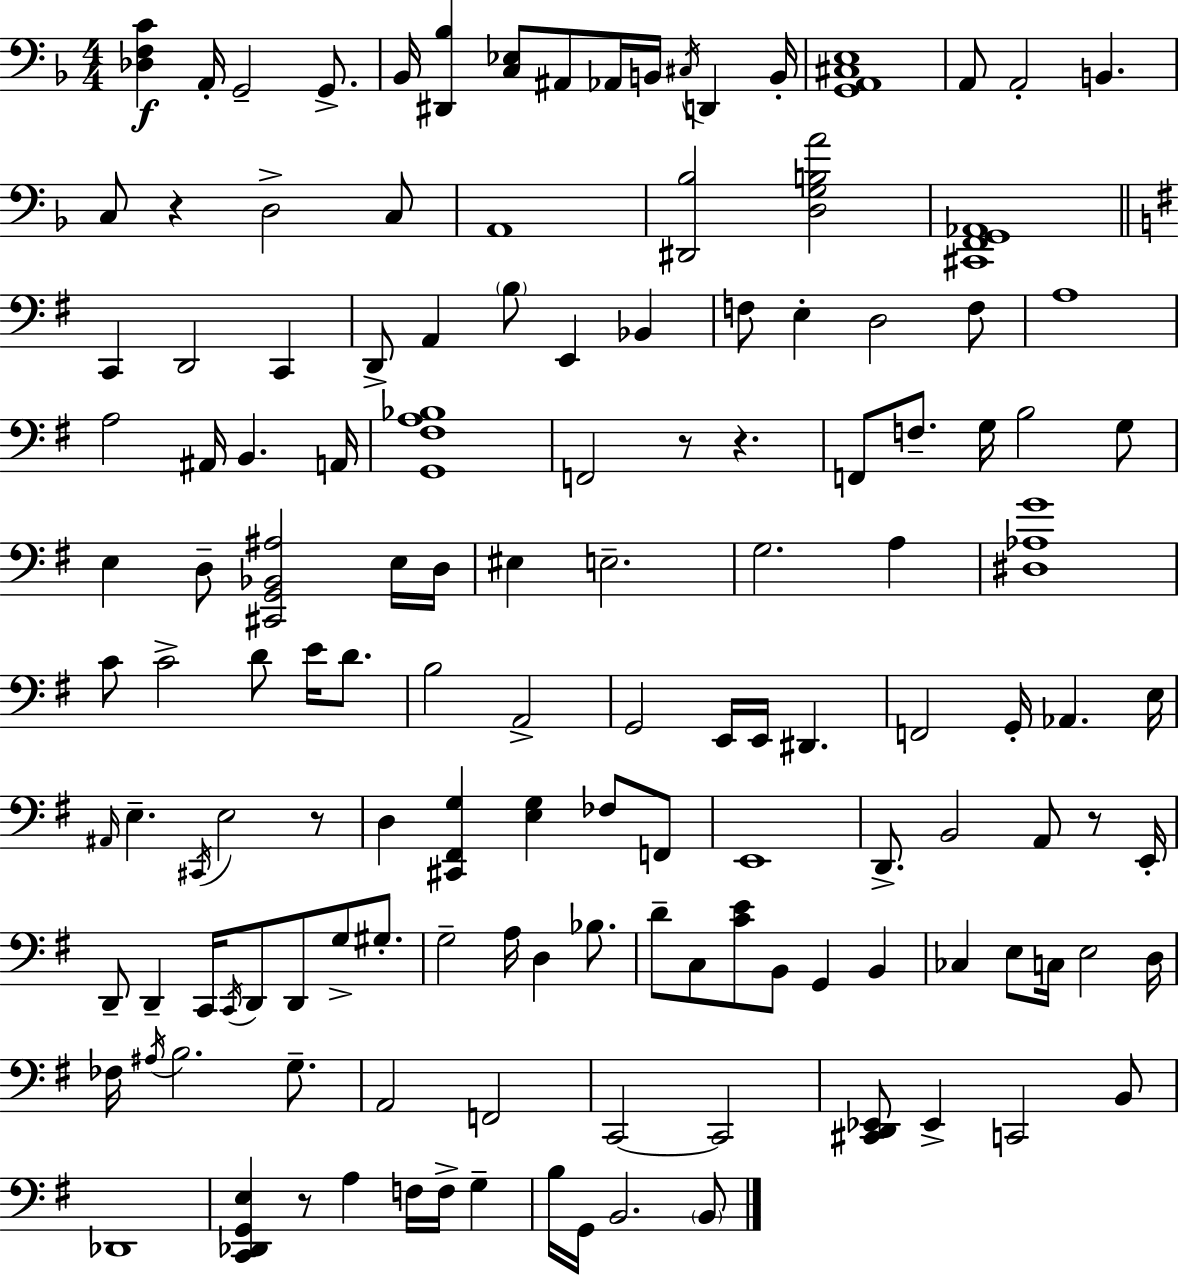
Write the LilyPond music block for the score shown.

{
  \clef bass
  \numericTimeSignature
  \time 4/4
  \key f \major
  <des f c'>4\f a,16-. g,2-- g,8.-> | bes,16 <dis, bes>4 <c ees>8 ais,8 aes,16 b,16 \acciaccatura { cis16 } d,4 b,16-. | <g, a, cis e>1 | a,8 a,2-. b,4. | \break c8 r4 d2-> c8 | a,1 | <dis, bes>2 <d g b a'>2 | <cis, f, g, aes,>1 | \break \bar "||" \break \key g \major c,4 d,2 c,4 | d,8-> a,4 \parenthesize b8 e,4 bes,4 | f8 e4-. d2 f8 | a1 | \break a2 ais,16 b,4. a,16 | <g, fis a bes>1 | f,2 r8 r4. | f,8 f8.-- g16 b2 g8 | \break e4 d8-- <cis, g, bes, ais>2 e16 d16 | eis4 e2.-- | g2. a4 | <dis aes g'>1 | \break c'8 c'2-> d'8 e'16 d'8. | b2 a,2-> | g,2 e,16 e,16 dis,4. | f,2 g,16-. aes,4. e16 | \break \grace { ais,16 } e4.-- \acciaccatura { cis,16 } e2 r8 | d4 <cis, fis, g>4 <e g>4 fes8 f,8 | e,1 | d,8.-> b,2 a,8 r8 e,16-. | \break d,8-- d,4-- c,16 \acciaccatura { c,16 } d,8 d,8 g8-> gis8.-. | g2-- a16 d4 bes8. | d'8-- c8 <c' e'>8 b,8 g,4 b,4 | ces4 e8 c16 e2 d16 | \break fes16 \acciaccatura { ais16 } b2. g8.-- | a,2 f,2 | c,2~ c,2 | <cis, d, ees,>8 ees,4-> c,2 b,8 | \break des,1 | <c, des, g, e>4 r8 a4 f16 f16-> g4-- | b16 g,16 b,2. \parenthesize b,8 | \bar "|."
}